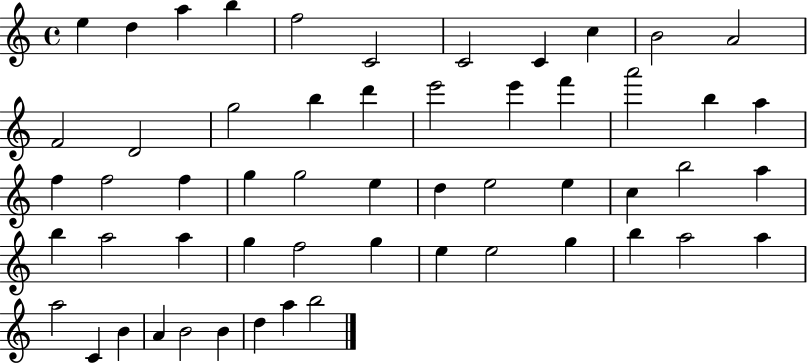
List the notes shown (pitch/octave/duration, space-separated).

E5/q D5/q A5/q B5/q F5/h C4/h C4/h C4/q C5/q B4/h A4/h F4/h D4/h G5/h B5/q D6/q E6/h E6/q F6/q A6/h B5/q A5/q F5/q F5/h F5/q G5/q G5/h E5/q D5/q E5/h E5/q C5/q B5/h A5/q B5/q A5/h A5/q G5/q F5/h G5/q E5/q E5/h G5/q B5/q A5/h A5/q A5/h C4/q B4/q A4/q B4/h B4/q D5/q A5/q B5/h